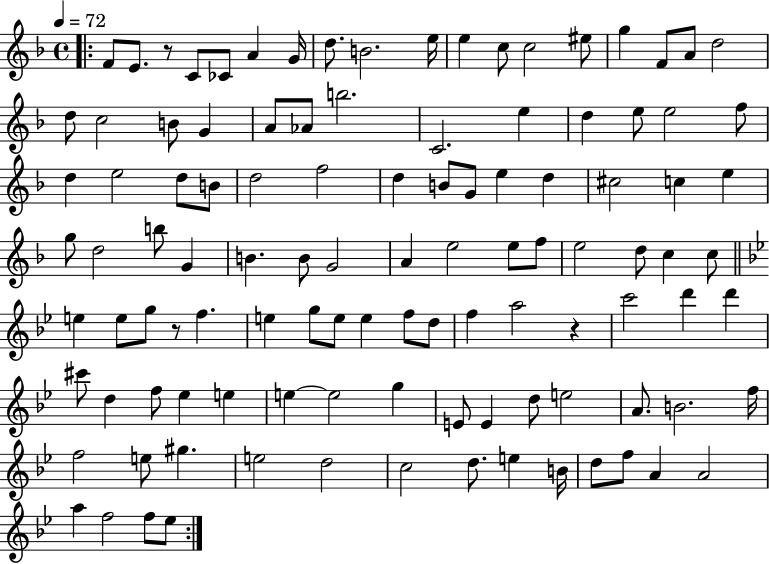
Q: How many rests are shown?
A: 3